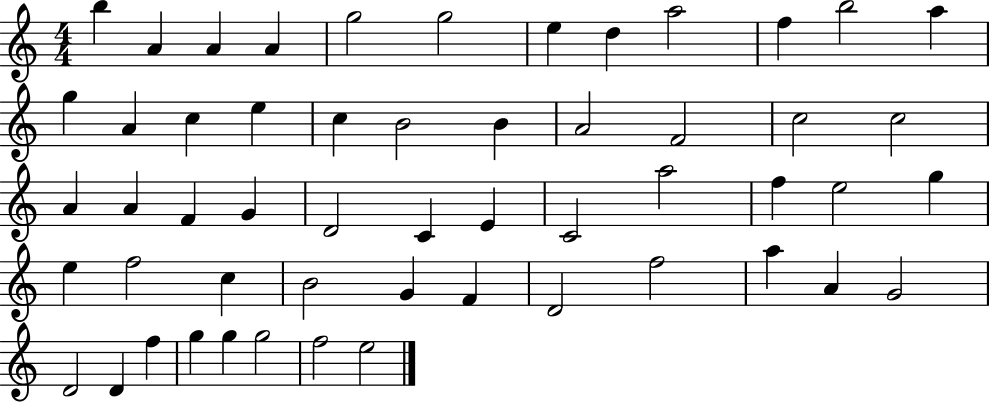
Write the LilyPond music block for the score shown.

{
  \clef treble
  \numericTimeSignature
  \time 4/4
  \key c \major
  b''4 a'4 a'4 a'4 | g''2 g''2 | e''4 d''4 a''2 | f''4 b''2 a''4 | \break g''4 a'4 c''4 e''4 | c''4 b'2 b'4 | a'2 f'2 | c''2 c''2 | \break a'4 a'4 f'4 g'4 | d'2 c'4 e'4 | c'2 a''2 | f''4 e''2 g''4 | \break e''4 f''2 c''4 | b'2 g'4 f'4 | d'2 f''2 | a''4 a'4 g'2 | \break d'2 d'4 f''4 | g''4 g''4 g''2 | f''2 e''2 | \bar "|."
}